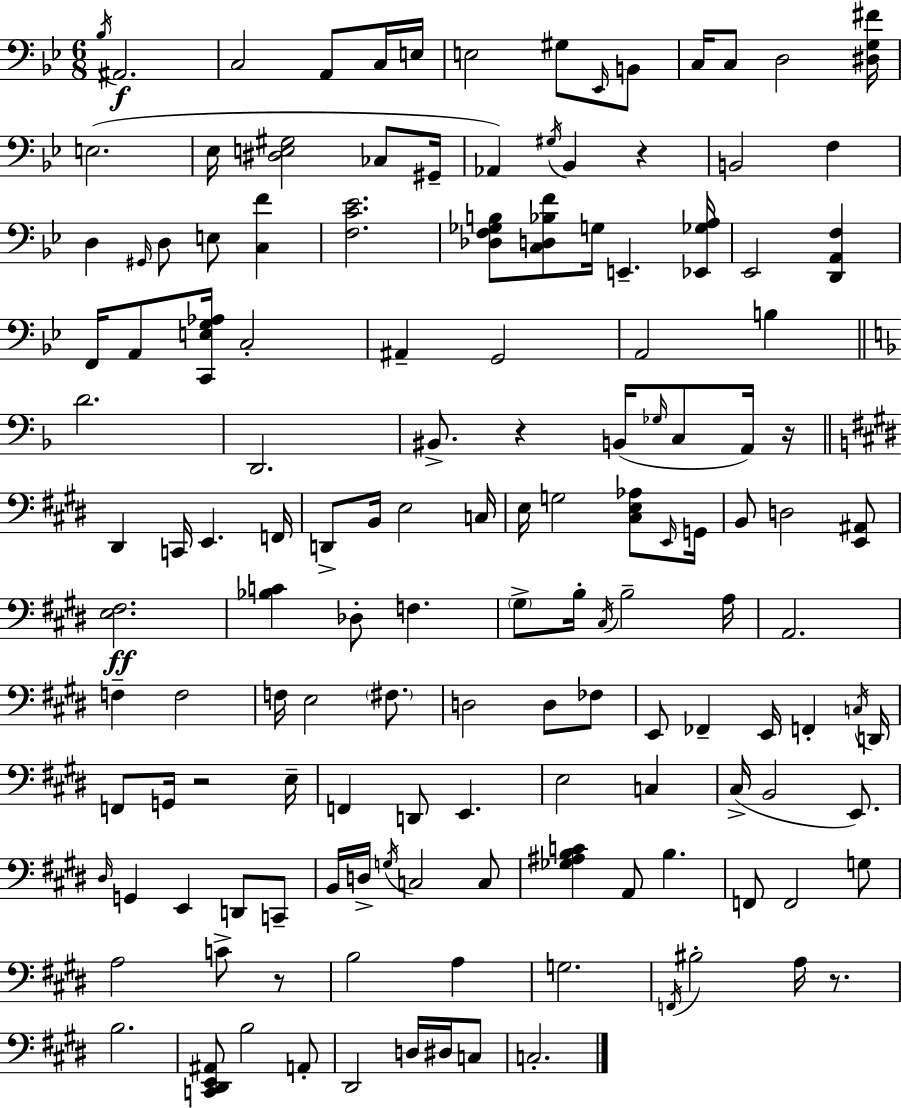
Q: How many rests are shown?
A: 6